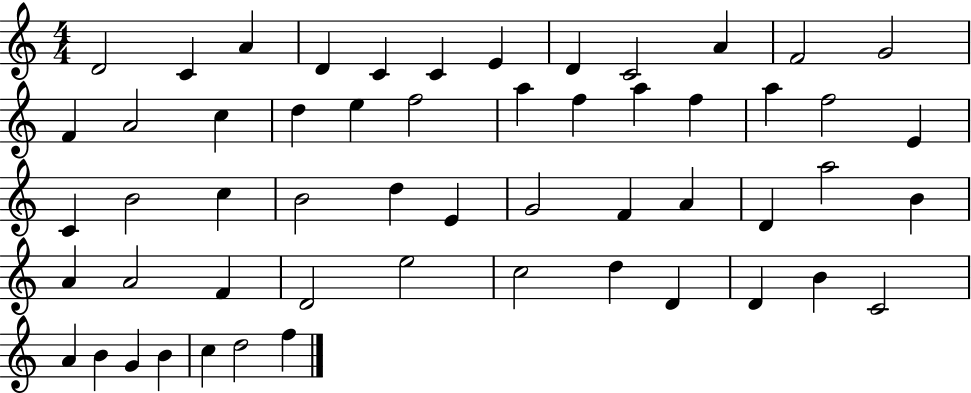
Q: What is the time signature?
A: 4/4